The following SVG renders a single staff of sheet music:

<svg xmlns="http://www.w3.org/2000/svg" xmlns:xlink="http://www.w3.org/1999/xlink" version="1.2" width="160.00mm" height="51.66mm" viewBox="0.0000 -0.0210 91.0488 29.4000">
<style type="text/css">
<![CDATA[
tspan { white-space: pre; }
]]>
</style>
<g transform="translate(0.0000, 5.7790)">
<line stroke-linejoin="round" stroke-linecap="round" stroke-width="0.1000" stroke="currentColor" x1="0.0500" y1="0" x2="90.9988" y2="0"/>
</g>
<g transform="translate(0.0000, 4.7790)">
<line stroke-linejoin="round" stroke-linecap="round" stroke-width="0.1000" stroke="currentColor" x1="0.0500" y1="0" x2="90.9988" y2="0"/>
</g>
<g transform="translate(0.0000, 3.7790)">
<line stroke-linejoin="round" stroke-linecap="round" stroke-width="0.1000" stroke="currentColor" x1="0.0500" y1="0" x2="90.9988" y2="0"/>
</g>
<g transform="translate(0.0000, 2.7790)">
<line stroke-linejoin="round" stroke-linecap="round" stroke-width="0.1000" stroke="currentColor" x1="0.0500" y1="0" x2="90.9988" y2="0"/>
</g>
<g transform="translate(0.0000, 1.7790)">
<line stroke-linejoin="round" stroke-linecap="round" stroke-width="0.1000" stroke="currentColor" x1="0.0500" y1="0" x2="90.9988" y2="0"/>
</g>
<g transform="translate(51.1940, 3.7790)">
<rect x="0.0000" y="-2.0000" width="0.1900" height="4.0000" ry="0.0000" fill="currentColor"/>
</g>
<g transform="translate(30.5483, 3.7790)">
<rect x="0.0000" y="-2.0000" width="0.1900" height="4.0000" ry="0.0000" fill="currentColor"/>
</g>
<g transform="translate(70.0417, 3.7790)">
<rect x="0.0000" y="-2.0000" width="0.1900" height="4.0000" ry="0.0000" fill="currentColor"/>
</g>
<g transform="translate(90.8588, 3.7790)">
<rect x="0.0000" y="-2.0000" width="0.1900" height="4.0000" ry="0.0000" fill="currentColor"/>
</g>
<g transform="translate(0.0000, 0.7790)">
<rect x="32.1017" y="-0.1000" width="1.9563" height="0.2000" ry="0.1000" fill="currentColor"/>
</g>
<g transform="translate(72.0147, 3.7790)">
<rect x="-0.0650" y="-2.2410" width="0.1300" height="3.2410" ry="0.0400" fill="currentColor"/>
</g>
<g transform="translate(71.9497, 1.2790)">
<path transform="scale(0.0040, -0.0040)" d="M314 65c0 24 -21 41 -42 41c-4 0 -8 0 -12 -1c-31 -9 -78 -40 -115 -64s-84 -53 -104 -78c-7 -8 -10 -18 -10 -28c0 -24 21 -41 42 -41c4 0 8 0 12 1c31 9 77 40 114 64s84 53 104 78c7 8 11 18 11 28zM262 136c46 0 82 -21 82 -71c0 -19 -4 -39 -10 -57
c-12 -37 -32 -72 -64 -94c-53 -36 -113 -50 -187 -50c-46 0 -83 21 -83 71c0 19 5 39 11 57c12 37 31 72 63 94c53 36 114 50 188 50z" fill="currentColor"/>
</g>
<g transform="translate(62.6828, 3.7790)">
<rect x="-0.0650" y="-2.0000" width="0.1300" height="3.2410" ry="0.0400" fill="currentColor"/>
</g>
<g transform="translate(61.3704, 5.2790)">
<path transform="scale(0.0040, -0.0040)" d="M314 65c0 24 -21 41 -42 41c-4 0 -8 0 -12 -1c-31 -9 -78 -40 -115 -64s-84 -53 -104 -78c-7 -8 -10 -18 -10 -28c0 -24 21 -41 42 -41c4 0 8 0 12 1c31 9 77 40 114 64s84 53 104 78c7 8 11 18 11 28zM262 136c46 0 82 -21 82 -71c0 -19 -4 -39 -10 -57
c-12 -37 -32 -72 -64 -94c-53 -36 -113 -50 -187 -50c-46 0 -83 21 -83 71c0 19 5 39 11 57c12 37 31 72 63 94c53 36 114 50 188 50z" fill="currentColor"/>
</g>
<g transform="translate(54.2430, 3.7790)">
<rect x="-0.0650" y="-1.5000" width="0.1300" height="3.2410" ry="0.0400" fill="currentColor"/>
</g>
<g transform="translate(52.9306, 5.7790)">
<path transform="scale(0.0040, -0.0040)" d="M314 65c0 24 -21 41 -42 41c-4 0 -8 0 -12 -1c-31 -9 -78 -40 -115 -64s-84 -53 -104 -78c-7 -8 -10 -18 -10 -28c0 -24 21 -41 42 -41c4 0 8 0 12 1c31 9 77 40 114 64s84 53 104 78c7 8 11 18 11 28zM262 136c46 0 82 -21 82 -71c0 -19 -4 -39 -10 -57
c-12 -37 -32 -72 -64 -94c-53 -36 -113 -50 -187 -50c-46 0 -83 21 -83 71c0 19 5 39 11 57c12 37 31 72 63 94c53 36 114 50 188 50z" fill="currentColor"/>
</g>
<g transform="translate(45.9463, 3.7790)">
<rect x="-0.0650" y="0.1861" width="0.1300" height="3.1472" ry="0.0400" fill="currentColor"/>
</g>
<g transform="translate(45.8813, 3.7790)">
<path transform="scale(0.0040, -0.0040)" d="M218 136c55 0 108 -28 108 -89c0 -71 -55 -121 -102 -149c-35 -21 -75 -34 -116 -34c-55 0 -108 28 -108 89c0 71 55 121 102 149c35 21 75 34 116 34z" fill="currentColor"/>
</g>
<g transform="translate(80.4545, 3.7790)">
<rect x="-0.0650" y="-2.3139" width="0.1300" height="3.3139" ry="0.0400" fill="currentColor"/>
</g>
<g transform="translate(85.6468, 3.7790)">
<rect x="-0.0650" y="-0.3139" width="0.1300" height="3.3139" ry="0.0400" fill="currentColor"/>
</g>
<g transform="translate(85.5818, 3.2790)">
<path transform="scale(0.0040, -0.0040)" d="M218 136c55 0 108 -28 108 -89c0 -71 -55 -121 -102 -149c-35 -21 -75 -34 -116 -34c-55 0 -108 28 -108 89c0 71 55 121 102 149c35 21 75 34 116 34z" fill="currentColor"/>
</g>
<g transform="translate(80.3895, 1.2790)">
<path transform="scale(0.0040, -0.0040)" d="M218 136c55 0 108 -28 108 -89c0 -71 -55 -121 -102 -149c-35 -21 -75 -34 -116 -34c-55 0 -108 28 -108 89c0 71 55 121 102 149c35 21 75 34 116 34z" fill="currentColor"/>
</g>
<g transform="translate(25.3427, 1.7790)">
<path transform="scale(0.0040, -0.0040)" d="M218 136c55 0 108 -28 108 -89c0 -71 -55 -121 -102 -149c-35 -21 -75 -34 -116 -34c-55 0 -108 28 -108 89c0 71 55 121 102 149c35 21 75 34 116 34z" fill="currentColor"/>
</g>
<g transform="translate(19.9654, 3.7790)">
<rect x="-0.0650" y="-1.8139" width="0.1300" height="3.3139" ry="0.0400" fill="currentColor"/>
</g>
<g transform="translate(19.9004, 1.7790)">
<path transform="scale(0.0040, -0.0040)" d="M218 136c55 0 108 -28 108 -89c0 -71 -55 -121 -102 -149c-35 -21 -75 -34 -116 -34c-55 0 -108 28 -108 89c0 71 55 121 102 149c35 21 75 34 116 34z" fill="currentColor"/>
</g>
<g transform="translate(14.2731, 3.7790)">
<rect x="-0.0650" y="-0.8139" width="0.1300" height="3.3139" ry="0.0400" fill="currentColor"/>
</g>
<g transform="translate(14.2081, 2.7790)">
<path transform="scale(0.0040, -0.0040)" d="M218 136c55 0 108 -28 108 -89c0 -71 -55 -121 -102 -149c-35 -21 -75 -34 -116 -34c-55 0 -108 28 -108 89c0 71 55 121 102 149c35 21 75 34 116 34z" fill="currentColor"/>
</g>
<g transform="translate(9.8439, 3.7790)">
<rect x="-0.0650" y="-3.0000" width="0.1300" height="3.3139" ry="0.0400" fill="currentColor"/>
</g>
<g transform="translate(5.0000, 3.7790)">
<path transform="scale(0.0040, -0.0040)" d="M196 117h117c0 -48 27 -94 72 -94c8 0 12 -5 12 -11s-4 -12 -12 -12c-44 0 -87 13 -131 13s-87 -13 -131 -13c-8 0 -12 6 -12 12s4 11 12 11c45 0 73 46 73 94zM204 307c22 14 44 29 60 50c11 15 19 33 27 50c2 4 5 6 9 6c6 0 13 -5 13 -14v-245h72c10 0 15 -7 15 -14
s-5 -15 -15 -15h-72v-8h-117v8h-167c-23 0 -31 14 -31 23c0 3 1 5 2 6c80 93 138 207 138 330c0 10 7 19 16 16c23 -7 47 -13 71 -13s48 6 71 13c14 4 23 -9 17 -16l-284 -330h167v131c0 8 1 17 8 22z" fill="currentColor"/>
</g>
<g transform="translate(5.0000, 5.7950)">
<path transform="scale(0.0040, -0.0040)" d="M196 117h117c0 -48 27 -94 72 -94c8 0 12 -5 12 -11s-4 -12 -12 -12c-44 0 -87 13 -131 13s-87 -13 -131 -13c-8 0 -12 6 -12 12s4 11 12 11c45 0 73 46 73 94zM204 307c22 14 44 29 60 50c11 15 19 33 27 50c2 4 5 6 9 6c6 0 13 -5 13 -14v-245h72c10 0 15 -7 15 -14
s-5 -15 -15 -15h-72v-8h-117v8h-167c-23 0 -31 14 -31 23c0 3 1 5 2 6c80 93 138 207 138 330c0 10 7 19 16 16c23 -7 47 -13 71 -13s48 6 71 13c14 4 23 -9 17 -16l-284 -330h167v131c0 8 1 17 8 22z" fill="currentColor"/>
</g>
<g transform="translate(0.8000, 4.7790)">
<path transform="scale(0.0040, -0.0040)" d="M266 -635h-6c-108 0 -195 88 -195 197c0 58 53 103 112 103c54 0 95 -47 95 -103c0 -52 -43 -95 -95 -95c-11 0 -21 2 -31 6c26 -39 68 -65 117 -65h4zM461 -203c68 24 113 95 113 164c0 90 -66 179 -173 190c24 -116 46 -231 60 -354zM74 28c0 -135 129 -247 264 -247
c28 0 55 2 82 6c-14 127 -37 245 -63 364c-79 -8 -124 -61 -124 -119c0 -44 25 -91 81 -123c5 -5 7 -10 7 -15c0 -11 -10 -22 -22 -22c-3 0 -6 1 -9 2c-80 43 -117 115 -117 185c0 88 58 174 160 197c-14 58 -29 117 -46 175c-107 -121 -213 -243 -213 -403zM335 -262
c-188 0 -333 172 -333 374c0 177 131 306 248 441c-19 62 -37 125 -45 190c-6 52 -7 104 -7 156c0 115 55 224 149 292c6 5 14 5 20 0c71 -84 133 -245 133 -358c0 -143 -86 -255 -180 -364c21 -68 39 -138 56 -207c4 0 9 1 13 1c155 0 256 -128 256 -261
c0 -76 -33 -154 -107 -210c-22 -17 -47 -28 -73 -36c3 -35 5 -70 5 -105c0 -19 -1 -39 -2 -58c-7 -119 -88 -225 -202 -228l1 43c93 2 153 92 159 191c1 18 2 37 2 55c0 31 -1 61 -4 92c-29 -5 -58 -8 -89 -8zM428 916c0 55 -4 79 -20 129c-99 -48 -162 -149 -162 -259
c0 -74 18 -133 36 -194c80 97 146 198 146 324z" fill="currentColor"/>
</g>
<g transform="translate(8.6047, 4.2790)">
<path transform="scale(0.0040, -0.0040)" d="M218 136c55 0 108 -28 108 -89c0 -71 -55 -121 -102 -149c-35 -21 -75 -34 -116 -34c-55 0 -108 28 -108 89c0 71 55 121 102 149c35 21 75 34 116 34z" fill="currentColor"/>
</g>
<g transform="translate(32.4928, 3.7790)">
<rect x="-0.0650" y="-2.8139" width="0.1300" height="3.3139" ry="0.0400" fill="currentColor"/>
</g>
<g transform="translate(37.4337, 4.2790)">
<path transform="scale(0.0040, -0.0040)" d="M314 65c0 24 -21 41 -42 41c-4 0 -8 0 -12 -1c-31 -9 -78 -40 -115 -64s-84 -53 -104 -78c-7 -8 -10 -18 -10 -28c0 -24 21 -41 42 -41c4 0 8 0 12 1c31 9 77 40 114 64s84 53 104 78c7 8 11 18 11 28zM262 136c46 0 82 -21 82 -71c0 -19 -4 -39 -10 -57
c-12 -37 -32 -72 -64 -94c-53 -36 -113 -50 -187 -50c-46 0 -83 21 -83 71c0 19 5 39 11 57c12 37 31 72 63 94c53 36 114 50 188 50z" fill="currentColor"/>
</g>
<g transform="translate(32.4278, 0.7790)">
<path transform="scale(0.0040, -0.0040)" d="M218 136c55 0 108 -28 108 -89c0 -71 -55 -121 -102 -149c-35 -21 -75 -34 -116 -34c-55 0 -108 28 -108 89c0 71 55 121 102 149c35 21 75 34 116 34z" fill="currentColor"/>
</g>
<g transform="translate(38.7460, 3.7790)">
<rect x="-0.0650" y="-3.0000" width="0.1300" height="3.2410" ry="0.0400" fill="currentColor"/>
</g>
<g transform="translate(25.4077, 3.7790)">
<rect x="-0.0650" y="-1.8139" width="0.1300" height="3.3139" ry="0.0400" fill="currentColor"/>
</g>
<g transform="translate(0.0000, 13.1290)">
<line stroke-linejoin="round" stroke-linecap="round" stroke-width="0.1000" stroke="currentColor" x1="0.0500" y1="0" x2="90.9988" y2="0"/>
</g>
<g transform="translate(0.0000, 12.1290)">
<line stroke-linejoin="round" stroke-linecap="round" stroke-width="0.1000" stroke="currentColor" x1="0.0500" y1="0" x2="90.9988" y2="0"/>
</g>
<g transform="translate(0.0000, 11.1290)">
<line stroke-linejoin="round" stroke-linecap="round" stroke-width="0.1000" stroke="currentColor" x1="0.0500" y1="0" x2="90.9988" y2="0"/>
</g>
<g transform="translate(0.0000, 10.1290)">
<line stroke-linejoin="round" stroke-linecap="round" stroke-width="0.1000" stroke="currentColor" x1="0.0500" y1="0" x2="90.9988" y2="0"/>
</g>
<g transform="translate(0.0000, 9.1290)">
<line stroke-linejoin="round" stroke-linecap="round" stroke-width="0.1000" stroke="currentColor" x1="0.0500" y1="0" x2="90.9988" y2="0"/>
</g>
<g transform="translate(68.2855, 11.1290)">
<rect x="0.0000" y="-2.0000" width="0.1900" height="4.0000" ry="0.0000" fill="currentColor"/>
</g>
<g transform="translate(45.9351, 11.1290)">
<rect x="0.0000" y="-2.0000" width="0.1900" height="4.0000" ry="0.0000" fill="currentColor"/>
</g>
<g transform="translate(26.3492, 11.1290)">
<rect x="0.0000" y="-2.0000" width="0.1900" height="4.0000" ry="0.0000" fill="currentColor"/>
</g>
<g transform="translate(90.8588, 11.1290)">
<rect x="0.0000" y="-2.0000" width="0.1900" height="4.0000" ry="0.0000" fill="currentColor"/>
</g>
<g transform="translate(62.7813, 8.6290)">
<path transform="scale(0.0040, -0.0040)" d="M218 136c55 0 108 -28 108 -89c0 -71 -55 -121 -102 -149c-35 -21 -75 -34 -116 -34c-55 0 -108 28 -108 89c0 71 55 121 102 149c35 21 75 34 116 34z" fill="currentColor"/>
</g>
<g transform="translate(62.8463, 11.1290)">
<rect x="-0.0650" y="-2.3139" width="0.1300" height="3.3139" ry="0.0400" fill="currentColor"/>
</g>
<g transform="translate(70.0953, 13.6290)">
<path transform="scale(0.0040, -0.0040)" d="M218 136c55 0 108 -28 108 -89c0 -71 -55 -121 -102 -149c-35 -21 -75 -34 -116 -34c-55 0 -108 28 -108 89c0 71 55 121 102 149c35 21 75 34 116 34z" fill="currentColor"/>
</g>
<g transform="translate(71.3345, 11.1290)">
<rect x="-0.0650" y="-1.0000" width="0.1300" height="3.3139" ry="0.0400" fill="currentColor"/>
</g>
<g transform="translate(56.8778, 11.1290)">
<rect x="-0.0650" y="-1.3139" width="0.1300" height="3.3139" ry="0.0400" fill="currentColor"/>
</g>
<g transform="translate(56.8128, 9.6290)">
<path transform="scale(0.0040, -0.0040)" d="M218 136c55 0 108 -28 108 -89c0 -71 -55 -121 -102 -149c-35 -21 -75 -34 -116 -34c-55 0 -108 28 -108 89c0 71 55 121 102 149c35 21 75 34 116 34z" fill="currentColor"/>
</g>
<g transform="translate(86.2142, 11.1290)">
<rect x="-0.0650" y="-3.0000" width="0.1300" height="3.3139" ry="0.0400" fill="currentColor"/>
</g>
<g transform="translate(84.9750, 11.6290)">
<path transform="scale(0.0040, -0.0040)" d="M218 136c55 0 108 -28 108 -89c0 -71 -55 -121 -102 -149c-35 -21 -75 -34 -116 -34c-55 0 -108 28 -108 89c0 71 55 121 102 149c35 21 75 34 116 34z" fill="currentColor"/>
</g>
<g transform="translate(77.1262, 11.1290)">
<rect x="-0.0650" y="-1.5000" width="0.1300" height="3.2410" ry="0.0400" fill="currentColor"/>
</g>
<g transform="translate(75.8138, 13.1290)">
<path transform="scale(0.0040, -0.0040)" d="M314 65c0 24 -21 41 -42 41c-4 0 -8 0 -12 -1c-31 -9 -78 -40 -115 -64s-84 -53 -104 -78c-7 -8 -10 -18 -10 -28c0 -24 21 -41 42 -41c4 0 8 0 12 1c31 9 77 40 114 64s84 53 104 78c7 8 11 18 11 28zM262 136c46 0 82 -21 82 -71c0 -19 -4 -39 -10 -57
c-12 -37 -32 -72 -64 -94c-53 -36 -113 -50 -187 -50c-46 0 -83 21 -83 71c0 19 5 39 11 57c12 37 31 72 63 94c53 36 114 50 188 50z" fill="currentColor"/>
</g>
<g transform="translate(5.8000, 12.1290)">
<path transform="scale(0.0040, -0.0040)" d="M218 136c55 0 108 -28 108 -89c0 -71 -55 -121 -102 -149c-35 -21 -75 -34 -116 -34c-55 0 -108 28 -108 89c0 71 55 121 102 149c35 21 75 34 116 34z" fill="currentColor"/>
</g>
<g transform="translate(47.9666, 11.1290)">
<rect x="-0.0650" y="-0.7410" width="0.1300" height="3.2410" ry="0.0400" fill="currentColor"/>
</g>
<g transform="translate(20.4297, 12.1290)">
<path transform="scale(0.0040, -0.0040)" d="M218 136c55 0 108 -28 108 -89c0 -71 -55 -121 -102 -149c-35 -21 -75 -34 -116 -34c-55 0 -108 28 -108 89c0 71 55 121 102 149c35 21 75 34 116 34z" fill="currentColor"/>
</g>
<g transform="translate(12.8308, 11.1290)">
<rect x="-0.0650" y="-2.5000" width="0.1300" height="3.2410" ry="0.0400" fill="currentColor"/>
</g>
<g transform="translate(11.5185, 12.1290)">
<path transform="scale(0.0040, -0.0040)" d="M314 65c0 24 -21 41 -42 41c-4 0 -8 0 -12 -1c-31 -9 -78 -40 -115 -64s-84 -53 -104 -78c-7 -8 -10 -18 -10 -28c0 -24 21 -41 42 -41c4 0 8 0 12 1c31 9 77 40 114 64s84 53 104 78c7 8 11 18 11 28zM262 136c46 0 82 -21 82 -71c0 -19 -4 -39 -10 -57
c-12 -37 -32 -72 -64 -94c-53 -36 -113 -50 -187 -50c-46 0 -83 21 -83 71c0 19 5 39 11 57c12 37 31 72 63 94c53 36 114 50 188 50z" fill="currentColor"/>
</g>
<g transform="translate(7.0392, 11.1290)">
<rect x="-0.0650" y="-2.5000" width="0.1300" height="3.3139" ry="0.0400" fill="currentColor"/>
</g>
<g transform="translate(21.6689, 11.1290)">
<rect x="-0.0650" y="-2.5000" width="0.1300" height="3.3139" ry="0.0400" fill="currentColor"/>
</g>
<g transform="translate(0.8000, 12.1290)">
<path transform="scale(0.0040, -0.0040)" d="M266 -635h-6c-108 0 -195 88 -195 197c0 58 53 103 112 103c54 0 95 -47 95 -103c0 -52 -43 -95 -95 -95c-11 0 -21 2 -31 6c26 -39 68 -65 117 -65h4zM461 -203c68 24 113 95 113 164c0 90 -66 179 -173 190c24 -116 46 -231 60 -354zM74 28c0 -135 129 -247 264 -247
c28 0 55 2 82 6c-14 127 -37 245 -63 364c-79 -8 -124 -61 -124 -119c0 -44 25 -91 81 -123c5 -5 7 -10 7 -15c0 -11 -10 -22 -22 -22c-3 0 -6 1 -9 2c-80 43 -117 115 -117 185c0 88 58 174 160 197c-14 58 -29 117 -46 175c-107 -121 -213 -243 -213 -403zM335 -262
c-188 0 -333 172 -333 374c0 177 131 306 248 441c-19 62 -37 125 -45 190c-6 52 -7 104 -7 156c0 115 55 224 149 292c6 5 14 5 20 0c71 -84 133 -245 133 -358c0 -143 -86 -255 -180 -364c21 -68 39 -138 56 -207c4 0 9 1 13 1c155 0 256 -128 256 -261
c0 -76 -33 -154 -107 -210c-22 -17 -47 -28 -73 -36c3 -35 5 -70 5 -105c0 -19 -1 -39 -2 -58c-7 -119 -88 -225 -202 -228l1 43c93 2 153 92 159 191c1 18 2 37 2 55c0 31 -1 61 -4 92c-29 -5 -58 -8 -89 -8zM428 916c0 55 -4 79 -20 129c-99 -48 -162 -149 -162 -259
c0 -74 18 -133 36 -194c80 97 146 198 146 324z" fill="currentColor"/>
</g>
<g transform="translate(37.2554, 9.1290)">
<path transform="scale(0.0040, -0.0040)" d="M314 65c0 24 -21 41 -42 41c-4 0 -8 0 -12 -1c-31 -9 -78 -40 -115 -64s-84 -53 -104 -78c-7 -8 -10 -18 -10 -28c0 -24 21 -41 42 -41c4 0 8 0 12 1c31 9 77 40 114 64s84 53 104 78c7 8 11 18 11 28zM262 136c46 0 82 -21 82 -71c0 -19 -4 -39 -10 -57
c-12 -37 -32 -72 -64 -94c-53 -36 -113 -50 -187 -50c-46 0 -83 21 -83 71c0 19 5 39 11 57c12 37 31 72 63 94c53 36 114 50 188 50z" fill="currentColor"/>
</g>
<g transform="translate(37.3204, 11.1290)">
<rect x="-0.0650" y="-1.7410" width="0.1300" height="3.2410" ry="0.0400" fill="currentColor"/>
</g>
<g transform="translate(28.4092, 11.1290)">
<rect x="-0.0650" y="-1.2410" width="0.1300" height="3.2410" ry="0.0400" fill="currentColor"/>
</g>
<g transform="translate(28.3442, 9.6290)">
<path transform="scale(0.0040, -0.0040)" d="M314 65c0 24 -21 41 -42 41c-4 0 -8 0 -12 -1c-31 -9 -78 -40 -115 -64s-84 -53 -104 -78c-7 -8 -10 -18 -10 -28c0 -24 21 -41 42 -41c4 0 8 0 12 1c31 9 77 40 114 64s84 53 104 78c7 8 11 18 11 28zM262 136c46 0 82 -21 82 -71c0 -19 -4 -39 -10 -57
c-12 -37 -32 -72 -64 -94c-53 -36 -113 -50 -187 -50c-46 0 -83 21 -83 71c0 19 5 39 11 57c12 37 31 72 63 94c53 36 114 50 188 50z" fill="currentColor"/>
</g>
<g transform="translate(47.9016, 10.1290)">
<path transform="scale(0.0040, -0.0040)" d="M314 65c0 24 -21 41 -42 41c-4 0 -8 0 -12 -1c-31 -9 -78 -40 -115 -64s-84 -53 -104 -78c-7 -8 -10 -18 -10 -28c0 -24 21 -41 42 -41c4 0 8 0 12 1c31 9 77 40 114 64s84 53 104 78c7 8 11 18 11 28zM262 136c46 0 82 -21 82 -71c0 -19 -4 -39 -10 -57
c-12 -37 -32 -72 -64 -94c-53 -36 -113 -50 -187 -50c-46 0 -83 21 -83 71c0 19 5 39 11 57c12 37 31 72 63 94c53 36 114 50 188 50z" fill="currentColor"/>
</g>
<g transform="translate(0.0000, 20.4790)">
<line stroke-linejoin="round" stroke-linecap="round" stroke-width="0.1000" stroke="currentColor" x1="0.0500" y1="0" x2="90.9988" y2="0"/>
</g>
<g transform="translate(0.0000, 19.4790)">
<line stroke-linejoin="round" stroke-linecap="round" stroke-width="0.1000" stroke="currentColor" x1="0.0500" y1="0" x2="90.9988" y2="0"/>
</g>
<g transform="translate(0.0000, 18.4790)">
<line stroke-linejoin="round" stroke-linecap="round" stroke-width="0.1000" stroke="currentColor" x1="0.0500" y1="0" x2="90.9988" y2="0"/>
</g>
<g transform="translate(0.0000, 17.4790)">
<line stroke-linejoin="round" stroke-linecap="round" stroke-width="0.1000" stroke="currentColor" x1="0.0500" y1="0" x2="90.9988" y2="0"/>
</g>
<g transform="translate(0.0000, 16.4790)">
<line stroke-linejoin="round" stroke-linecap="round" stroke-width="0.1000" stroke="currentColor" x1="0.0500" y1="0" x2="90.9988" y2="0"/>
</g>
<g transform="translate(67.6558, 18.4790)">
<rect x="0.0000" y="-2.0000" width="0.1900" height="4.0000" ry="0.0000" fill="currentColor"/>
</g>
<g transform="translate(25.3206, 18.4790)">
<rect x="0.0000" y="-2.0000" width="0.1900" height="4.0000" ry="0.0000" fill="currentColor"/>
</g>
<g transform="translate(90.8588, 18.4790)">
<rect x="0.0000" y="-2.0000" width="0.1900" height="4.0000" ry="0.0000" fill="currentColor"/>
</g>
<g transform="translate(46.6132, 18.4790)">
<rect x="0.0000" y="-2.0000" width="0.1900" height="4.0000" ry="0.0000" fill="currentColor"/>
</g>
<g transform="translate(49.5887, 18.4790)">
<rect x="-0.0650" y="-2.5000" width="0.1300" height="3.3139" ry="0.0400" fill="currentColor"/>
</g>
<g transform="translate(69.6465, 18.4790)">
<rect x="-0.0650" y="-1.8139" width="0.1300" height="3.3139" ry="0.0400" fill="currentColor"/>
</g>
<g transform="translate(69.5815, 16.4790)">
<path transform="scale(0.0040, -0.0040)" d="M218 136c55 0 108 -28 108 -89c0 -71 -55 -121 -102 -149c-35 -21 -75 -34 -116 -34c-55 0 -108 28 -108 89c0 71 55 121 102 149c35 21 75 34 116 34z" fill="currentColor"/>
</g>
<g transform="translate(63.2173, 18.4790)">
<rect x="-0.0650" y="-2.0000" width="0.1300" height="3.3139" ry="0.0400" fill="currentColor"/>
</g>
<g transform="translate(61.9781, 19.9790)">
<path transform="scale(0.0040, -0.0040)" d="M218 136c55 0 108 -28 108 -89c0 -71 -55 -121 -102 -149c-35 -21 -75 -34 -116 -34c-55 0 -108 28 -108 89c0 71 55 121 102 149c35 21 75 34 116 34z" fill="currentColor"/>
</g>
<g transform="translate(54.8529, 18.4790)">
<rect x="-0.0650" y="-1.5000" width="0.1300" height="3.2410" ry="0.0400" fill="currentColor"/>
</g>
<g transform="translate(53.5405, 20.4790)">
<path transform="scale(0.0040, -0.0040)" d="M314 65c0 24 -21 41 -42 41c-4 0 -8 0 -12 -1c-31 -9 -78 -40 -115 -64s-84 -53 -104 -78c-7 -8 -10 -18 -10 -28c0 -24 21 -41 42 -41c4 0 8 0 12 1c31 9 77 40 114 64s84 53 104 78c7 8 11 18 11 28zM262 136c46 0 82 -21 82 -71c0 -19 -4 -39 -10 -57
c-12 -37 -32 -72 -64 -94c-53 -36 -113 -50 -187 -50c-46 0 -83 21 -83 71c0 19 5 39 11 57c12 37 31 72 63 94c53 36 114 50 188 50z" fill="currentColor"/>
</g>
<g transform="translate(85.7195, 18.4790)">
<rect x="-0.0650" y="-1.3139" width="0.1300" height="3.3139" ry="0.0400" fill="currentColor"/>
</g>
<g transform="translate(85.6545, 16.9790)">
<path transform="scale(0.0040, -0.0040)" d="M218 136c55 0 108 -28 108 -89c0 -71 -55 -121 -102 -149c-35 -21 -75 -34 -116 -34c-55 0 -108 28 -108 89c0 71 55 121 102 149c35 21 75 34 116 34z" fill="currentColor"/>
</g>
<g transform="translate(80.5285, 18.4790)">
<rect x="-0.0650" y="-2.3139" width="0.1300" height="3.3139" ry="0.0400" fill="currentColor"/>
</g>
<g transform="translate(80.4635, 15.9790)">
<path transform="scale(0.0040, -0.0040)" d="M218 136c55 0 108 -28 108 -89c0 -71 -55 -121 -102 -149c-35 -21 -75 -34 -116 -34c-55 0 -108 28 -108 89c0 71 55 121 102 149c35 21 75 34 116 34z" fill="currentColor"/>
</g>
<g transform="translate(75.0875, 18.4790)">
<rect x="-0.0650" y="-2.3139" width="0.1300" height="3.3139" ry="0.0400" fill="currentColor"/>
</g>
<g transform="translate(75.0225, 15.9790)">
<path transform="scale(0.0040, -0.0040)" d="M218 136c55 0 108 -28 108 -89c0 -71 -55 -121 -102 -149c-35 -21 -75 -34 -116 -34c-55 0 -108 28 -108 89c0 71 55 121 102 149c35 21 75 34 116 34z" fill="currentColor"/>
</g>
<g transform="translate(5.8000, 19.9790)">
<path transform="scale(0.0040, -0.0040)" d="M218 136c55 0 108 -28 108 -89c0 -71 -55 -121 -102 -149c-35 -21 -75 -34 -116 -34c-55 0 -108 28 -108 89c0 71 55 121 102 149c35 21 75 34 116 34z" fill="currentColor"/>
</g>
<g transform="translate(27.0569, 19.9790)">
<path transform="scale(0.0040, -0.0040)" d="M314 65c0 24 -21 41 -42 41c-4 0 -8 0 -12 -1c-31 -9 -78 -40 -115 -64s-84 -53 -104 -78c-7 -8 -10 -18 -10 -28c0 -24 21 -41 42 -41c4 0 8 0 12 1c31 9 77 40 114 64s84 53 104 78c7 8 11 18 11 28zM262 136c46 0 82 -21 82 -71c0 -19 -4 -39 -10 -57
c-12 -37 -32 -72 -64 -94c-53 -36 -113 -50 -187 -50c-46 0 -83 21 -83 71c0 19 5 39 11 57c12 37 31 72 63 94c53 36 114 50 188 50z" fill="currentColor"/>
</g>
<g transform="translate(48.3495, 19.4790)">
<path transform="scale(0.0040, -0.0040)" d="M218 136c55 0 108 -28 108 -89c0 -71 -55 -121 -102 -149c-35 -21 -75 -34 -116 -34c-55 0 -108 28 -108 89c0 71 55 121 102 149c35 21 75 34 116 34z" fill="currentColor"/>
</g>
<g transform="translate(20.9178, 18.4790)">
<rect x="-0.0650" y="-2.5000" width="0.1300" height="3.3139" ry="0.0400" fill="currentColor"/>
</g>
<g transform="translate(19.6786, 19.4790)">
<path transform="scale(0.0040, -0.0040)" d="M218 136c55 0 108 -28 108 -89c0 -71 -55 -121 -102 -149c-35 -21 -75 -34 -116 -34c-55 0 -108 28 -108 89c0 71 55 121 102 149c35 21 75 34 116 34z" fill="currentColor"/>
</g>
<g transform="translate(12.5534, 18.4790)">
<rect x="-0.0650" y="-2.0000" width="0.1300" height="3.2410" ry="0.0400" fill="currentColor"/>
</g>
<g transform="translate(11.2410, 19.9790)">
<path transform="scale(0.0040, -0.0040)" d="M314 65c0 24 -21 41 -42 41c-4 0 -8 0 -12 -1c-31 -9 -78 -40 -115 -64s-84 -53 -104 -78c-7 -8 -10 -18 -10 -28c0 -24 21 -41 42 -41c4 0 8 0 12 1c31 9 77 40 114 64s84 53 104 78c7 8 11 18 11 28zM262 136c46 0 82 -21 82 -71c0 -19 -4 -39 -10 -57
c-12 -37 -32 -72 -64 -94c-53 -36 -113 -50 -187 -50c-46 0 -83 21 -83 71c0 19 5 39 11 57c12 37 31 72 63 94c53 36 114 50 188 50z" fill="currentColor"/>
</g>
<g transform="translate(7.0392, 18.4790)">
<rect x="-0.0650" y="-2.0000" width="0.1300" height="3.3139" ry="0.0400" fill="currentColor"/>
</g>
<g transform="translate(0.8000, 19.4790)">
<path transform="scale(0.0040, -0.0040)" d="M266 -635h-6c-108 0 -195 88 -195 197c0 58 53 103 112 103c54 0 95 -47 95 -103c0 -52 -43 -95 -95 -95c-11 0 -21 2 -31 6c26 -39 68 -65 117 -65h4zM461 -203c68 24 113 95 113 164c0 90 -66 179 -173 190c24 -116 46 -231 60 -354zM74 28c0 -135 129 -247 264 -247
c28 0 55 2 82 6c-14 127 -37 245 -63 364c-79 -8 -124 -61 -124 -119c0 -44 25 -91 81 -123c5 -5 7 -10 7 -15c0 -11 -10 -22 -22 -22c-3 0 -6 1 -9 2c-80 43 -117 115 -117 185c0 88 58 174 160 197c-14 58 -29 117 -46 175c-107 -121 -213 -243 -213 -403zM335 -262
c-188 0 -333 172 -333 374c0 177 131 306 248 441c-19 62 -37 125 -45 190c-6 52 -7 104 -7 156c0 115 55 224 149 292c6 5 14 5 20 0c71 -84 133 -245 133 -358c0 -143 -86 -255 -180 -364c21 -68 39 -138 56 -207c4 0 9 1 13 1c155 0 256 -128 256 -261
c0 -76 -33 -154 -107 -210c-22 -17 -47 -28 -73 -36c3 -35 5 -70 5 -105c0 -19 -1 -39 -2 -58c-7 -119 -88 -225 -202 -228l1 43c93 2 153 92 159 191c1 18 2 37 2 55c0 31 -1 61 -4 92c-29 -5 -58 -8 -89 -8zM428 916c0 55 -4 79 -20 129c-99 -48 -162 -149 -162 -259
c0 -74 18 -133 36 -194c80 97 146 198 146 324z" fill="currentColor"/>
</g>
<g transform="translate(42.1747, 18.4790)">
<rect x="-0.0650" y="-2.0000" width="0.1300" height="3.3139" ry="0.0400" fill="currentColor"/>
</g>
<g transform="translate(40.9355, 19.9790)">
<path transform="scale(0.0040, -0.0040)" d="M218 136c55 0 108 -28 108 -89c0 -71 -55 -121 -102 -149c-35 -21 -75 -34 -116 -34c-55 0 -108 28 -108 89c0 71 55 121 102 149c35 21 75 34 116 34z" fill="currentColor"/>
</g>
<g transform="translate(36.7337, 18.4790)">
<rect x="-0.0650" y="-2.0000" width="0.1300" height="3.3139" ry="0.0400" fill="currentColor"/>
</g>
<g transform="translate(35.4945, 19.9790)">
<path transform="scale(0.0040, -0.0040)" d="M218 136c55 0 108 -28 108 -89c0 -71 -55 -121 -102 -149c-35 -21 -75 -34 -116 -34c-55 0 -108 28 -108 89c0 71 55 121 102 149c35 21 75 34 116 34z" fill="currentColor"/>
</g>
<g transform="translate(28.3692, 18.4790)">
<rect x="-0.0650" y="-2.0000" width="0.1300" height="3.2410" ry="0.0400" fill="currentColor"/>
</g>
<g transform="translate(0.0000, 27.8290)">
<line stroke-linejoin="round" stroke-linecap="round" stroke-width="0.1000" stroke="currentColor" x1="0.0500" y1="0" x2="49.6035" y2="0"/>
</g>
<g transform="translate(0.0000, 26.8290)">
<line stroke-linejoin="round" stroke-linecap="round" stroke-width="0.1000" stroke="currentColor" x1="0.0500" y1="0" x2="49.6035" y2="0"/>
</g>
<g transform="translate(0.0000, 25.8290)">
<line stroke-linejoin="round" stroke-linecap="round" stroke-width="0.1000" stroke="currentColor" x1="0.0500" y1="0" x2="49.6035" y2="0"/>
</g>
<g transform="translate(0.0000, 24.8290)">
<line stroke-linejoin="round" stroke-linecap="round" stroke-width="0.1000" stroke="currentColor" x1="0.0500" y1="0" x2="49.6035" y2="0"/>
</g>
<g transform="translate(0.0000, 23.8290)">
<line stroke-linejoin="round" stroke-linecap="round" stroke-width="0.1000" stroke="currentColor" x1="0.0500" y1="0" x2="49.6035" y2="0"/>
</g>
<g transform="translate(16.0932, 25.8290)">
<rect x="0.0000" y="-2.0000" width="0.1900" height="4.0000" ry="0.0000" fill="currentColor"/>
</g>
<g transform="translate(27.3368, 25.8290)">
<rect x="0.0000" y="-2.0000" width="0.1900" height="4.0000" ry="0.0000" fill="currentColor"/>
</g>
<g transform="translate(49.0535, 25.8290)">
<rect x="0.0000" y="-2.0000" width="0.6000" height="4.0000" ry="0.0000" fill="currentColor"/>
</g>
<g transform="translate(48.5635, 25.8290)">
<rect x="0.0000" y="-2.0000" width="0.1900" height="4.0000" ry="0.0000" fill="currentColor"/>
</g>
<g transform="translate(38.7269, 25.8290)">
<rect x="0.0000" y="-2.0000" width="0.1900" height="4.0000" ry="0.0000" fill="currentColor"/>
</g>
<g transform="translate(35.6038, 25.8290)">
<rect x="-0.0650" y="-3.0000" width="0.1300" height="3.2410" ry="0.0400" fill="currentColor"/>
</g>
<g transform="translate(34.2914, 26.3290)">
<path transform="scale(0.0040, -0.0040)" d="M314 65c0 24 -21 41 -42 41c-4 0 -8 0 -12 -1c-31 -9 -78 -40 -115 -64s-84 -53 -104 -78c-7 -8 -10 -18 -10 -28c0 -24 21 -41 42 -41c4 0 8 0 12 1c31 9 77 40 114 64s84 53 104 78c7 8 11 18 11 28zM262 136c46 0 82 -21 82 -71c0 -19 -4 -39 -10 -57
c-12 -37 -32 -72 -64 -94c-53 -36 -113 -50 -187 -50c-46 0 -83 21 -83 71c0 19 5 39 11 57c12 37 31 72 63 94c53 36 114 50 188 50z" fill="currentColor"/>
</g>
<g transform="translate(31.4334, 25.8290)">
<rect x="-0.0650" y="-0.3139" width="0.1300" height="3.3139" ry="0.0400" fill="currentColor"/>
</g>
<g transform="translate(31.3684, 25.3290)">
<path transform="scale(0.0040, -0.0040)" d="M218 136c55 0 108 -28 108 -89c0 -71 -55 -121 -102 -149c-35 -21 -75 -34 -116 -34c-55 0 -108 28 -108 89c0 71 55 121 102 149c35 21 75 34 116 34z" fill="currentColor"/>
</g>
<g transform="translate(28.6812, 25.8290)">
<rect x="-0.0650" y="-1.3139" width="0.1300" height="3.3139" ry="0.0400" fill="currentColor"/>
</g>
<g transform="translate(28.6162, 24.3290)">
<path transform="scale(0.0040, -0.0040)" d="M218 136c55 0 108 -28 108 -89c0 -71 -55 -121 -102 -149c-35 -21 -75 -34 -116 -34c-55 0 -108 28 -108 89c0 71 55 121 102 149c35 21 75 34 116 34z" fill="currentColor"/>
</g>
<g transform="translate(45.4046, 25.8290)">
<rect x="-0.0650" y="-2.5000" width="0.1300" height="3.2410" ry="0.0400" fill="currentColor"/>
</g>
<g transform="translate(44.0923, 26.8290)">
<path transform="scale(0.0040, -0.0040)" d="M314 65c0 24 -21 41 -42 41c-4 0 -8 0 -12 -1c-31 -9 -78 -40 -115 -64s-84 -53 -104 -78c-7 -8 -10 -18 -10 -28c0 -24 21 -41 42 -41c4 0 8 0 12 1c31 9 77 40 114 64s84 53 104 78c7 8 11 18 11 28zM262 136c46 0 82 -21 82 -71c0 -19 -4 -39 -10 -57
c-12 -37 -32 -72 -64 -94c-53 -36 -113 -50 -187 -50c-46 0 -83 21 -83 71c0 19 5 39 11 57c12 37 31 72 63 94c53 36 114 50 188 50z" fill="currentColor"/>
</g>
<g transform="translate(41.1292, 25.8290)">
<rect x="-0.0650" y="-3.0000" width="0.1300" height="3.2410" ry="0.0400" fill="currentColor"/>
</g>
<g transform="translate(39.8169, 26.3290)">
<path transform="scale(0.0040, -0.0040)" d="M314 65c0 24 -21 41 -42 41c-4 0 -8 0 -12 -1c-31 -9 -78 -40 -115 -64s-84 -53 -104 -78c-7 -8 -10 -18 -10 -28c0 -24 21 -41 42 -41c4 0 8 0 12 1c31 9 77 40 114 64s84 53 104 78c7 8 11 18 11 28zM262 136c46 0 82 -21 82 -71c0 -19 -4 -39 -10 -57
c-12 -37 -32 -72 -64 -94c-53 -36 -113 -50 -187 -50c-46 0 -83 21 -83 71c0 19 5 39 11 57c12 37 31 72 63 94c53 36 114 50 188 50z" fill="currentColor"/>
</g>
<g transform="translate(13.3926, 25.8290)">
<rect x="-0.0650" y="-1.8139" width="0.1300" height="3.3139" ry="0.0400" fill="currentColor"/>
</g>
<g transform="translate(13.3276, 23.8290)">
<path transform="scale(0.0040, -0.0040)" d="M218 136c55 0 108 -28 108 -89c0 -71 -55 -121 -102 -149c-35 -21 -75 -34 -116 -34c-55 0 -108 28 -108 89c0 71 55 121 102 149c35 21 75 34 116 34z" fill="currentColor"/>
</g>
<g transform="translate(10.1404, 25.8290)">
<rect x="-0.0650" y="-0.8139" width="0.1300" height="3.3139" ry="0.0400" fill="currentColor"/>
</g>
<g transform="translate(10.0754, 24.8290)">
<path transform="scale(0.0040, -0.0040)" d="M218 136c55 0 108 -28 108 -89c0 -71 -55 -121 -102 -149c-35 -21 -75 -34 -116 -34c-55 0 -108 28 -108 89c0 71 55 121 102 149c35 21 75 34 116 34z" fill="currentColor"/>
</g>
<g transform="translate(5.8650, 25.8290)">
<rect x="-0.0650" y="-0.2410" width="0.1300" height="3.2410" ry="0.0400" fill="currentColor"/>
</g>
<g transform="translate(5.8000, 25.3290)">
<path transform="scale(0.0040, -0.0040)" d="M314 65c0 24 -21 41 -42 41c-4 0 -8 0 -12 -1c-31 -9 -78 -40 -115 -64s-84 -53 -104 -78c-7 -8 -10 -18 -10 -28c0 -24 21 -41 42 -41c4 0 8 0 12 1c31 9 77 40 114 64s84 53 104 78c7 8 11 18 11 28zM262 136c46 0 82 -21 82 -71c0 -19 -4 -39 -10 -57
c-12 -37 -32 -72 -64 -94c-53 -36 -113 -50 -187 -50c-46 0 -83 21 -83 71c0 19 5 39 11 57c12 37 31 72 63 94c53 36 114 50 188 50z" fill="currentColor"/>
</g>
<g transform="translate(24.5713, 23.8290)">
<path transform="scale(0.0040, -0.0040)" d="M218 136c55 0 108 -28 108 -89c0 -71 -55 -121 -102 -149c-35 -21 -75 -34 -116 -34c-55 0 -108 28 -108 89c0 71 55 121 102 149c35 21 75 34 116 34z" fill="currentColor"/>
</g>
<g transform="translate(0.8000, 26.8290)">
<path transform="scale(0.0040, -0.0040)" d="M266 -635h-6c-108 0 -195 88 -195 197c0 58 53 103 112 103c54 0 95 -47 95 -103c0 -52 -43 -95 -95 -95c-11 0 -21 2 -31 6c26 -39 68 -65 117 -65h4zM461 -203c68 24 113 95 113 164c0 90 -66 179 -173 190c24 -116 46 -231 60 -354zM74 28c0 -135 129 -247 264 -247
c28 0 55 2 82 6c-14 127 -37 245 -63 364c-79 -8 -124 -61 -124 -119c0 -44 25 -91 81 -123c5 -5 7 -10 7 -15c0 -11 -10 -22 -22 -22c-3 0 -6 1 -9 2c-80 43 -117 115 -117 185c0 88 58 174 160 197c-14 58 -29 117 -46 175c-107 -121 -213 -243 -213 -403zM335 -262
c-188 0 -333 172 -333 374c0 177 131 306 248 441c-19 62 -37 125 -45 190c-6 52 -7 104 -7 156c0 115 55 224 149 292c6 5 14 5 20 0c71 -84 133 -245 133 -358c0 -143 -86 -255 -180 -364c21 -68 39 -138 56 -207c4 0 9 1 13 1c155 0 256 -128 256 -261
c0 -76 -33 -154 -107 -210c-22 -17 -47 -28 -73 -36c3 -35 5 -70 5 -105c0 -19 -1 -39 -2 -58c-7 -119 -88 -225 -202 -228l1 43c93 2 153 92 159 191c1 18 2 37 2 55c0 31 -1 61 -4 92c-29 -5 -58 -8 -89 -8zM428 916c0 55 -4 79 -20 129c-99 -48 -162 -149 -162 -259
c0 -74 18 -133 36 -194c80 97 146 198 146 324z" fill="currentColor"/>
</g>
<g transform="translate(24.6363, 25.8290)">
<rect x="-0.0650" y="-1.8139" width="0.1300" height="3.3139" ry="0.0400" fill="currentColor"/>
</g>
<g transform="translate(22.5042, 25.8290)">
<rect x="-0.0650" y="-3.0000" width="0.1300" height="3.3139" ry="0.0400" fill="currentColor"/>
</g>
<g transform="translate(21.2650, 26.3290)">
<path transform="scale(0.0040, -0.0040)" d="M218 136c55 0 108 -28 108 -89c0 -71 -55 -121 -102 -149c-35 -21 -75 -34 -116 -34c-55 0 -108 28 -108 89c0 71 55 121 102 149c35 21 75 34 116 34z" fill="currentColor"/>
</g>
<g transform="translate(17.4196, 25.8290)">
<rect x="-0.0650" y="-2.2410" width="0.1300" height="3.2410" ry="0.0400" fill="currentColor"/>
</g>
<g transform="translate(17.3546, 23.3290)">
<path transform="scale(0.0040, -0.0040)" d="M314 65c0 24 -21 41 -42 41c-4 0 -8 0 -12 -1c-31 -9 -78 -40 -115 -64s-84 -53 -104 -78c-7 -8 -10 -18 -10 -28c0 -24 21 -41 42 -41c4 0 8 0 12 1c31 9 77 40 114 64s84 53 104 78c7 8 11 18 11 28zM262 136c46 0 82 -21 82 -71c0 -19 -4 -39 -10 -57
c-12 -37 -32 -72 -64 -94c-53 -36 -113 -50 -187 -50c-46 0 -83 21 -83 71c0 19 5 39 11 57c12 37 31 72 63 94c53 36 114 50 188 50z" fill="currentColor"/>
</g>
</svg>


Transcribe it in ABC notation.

X:1
T:
M:4/4
L:1/8
K:C
A2 d2 f2 f2 | a2 A4 B2 | E4 F4 | g4 g2 c2 |
G2 G4 G2 | e4 f4 | d4 e2 g2 | D2 E4 A2 |
F2 F4 G2 | F4 F2 F2 | G2 E4 F2 | f2 g2 g2 e2 |
c4 d2 f2 | g4 A2 f2 | e2 c2 A4 | A4 G4 |]